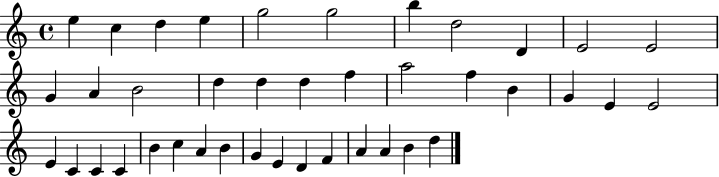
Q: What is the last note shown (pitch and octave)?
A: D5